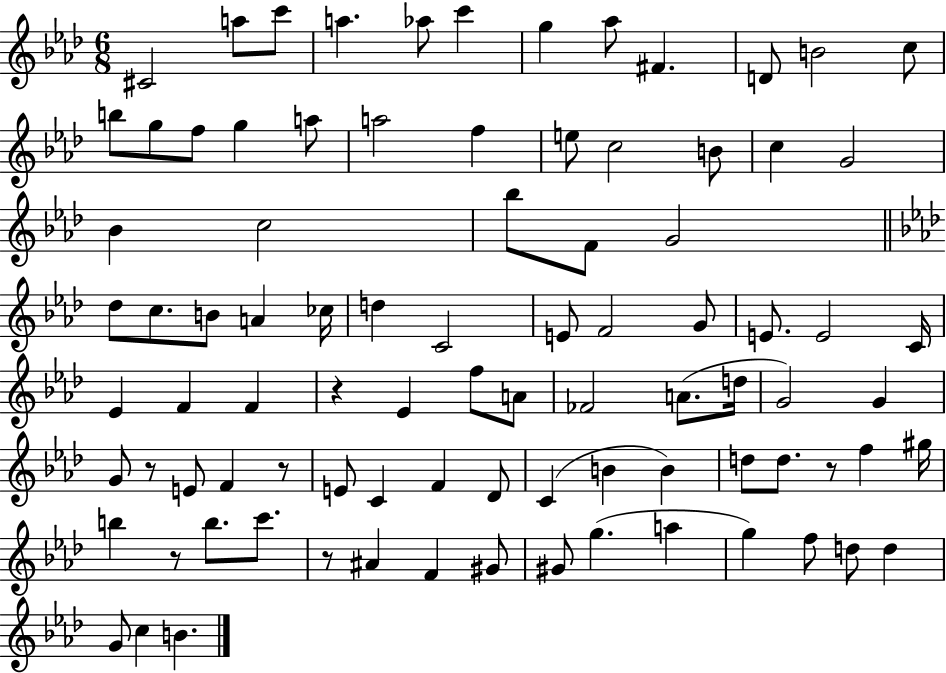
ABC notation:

X:1
T:
M:6/8
L:1/8
K:Ab
^C4 =a =c' | =a3 _a c'2 | g2 a ^F3 | =D =B4 c |
=b g f g2 =a | =a4 f2 | =e c4 =B | c2 G4 |
B2 c4 | b F G4 ||
K:Ab
d c3/2 =B =A2 _c/2 | =d2 C4 | =E F4 G | =E3/2 =E4 C/2 |
E2 F2 F2 | z2 E2 f =A | _F4 (=A3/2 =d/2 | G4) G2 |
G z =E F2 z | =E C2 F2 D | (C2 =B2 =B2) | =d =d3/2 z f2 ^g/2 |
=b2 z =b3/2 c'3/2 | z ^A2 F2 ^G | ^G (=g3 =a2 | g2) f =d =d2 |
G c2 =B3 |]